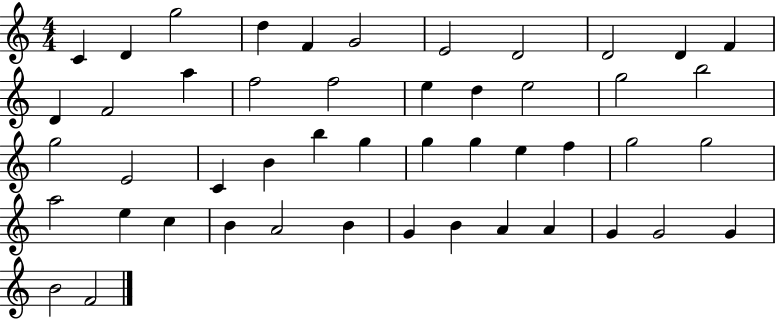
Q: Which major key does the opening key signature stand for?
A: C major